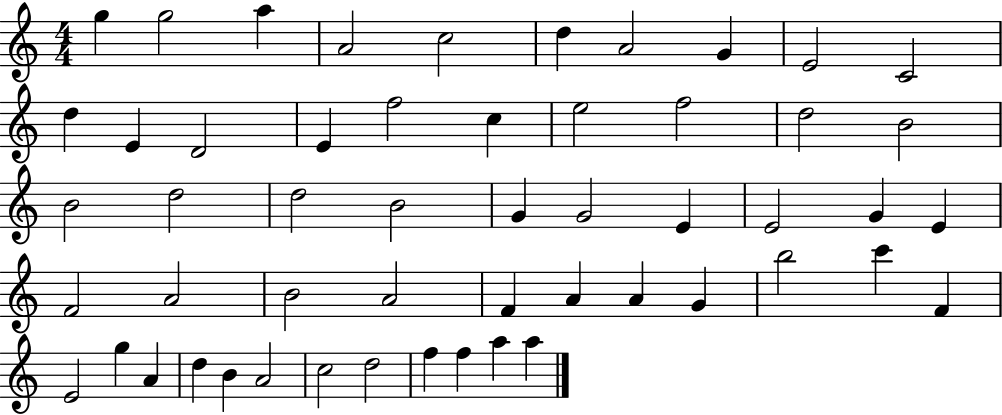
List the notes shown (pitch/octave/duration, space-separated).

G5/q G5/h A5/q A4/h C5/h D5/q A4/h G4/q E4/h C4/h D5/q E4/q D4/h E4/q F5/h C5/q E5/h F5/h D5/h B4/h B4/h D5/h D5/h B4/h G4/q G4/h E4/q E4/h G4/q E4/q F4/h A4/h B4/h A4/h F4/q A4/q A4/q G4/q B5/h C6/q F4/q E4/h G5/q A4/q D5/q B4/q A4/h C5/h D5/h F5/q F5/q A5/q A5/q